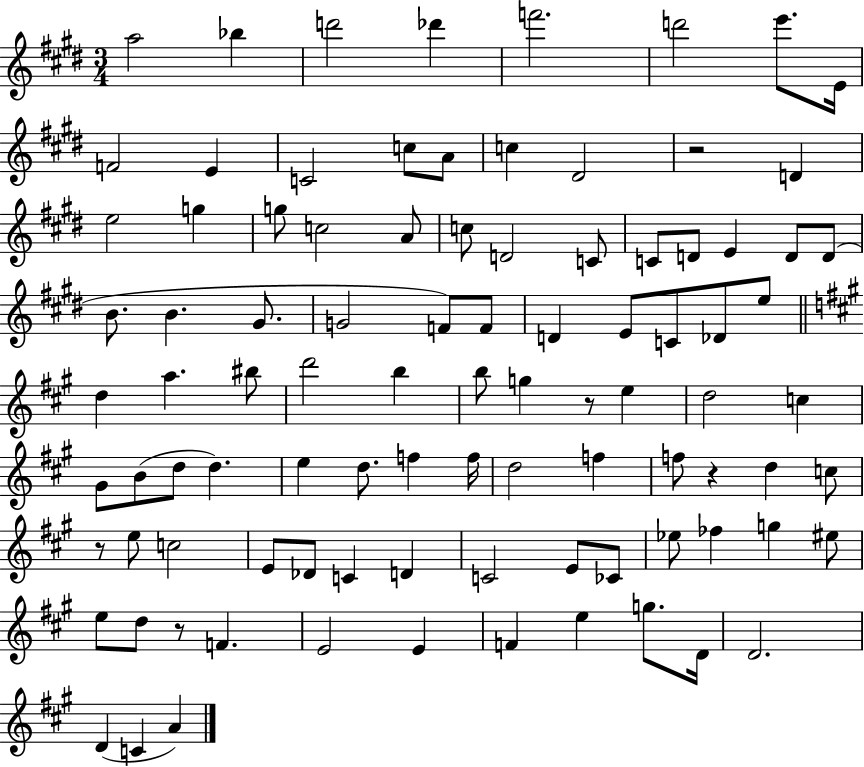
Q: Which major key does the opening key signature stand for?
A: E major